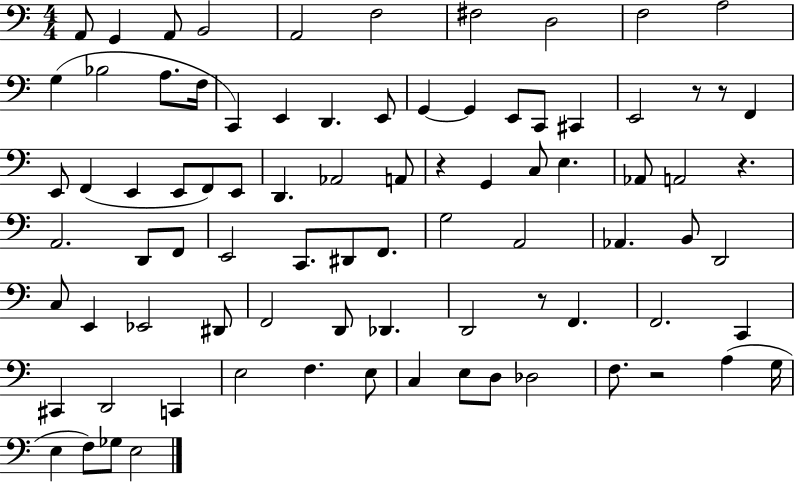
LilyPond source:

{
  \clef bass
  \numericTimeSignature
  \time 4/4
  \key c \major
  a,8 g,4 a,8 b,2 | a,2 f2 | fis2 d2 | f2 a2 | \break g4( bes2 a8. f16 | c,4) e,4 d,4. e,8 | g,4~ g,4 e,8 c,8 cis,4 | e,2 r8 r8 f,4 | \break e,8 f,4( e,4 e,8 f,8) e,8 | d,4. aes,2 a,8 | r4 g,4 c8 e4. | aes,8 a,2 r4. | \break a,2. d,8 f,8 | e,2 c,8. dis,8 f,8. | g2 a,2 | aes,4. b,8 d,2 | \break c8 e,4 ees,2 dis,8 | f,2 d,8 des,4. | d,2 r8 f,4. | f,2. c,4 | \break cis,4 d,2 c,4 | e2 f4. e8 | c4 e8 d8 des2 | f8. r2 a4( g16 | \break e4 f8) ges8 e2 | \bar "|."
}